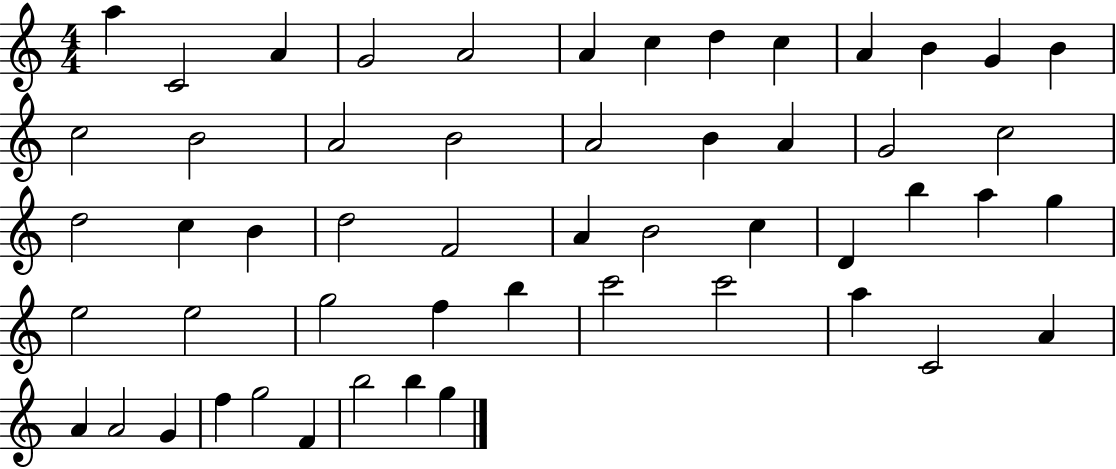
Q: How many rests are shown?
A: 0